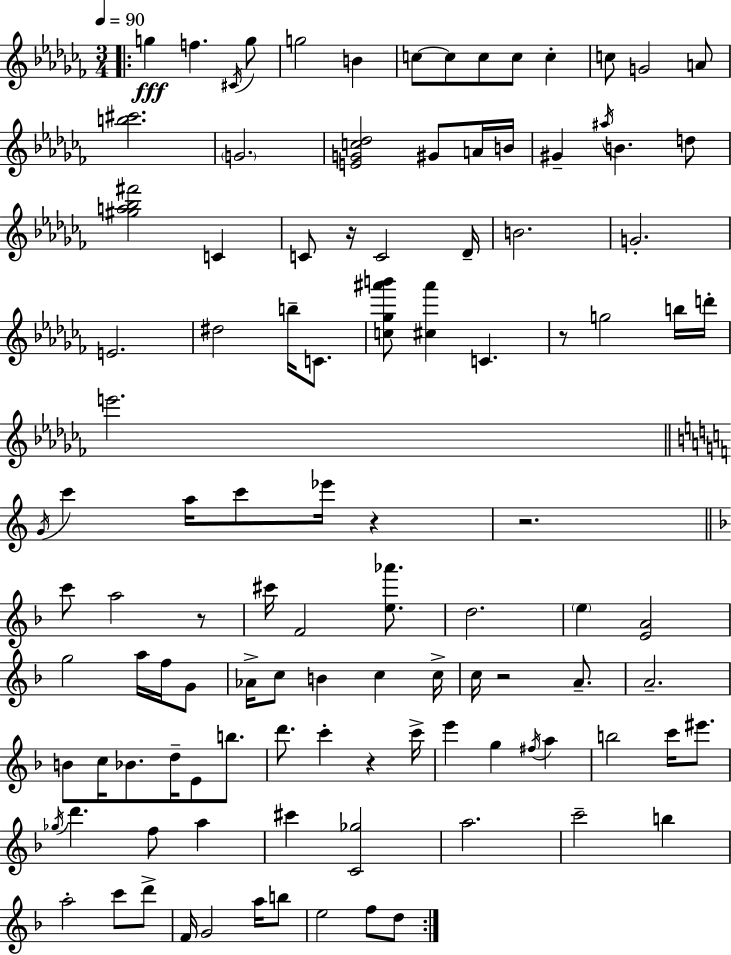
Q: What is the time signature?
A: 3/4